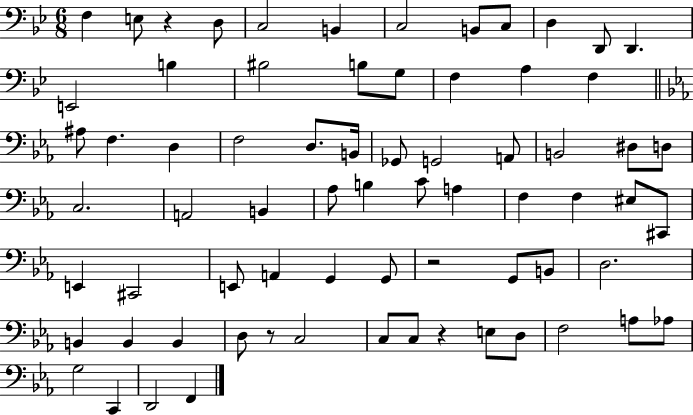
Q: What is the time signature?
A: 6/8